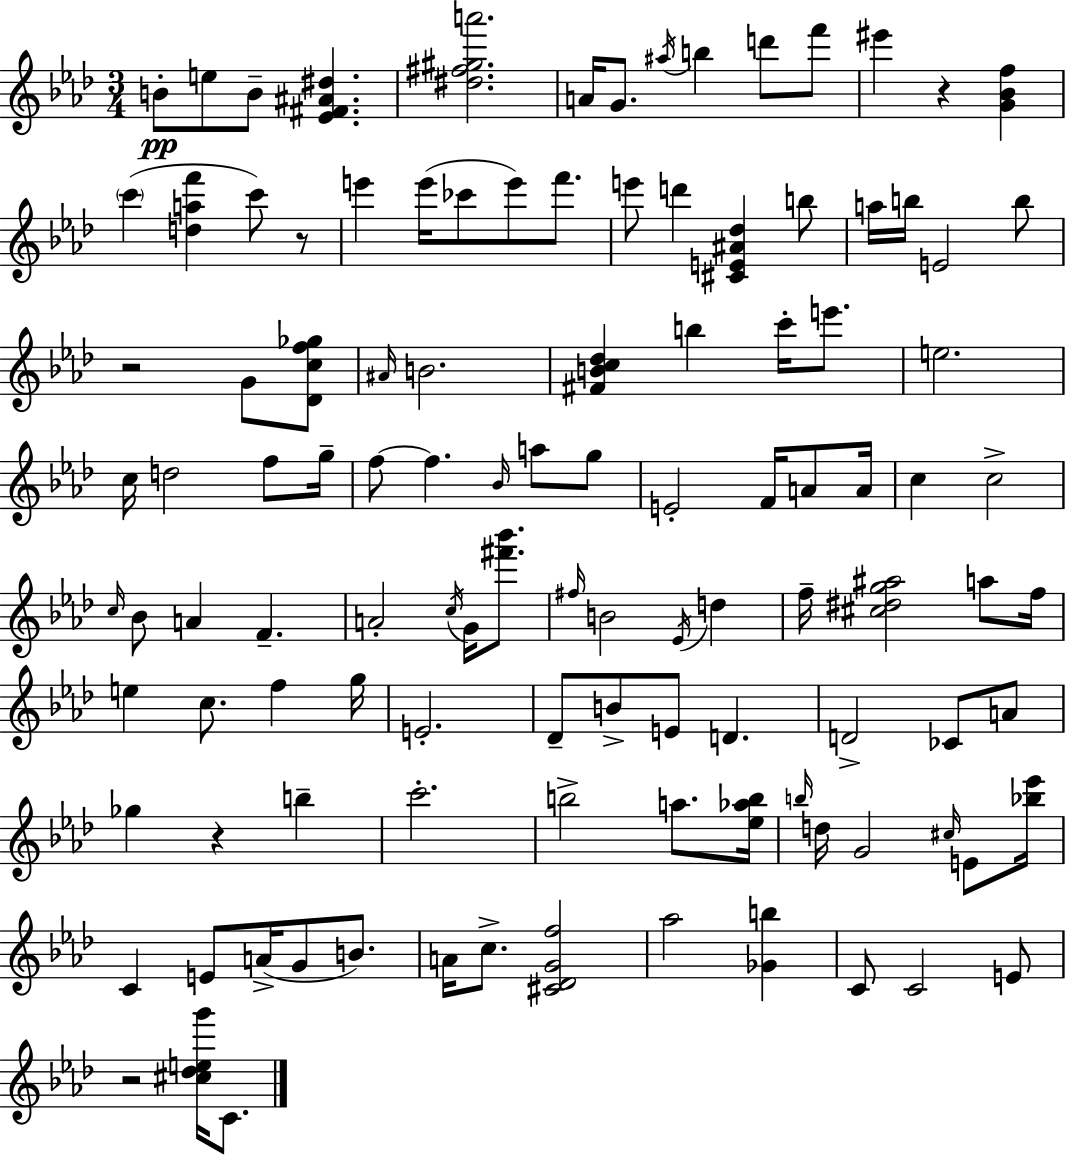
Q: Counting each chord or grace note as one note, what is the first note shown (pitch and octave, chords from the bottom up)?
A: B4